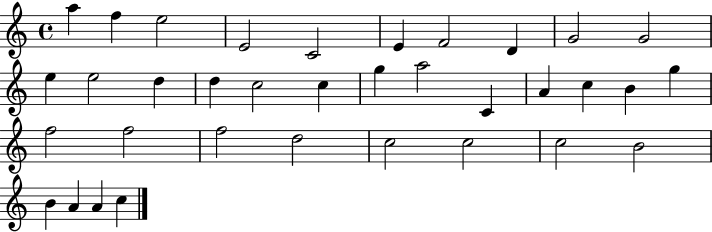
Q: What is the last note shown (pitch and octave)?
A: C5